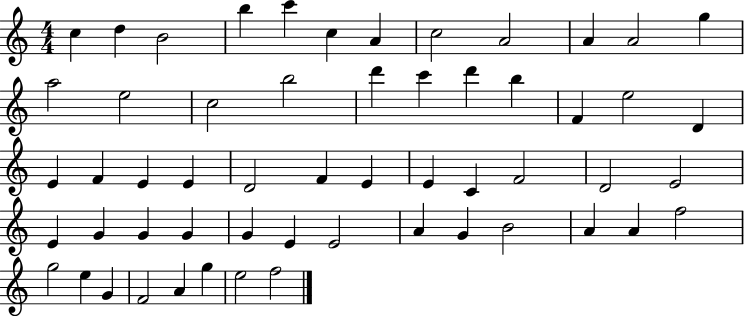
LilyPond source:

{
  \clef treble
  \numericTimeSignature
  \time 4/4
  \key c \major
  c''4 d''4 b'2 | b''4 c'''4 c''4 a'4 | c''2 a'2 | a'4 a'2 g''4 | \break a''2 e''2 | c''2 b''2 | d'''4 c'''4 d'''4 b''4 | f'4 e''2 d'4 | \break e'4 f'4 e'4 e'4 | d'2 f'4 e'4 | e'4 c'4 f'2 | d'2 e'2 | \break e'4 g'4 g'4 g'4 | g'4 e'4 e'2 | a'4 g'4 b'2 | a'4 a'4 f''2 | \break g''2 e''4 g'4 | f'2 a'4 g''4 | e''2 f''2 | \bar "|."
}